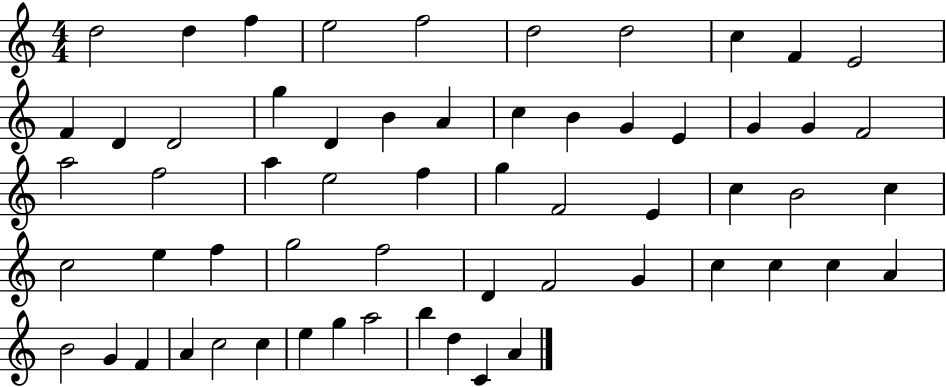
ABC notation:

X:1
T:
M:4/4
L:1/8
K:C
d4 d2 f2 | e4 f4 | d4 d4 | c2 F2 E4 |
F2 D2 D4 | g2 D2 B2 A2 | c2 B2 G2 E2 | G2 G2 F4 |
a4 f4 | a2 e4 f2 | g2 F4 E2 | c2 B4 c2 |
c4 e2 f2 | g4 f4 | D2 F4 G2 | c2 c2 c2 A2 |
B4 G2 F2 | A2 c4 c2 | e2 g2 a4 | b2 d2 C2 A2 |]